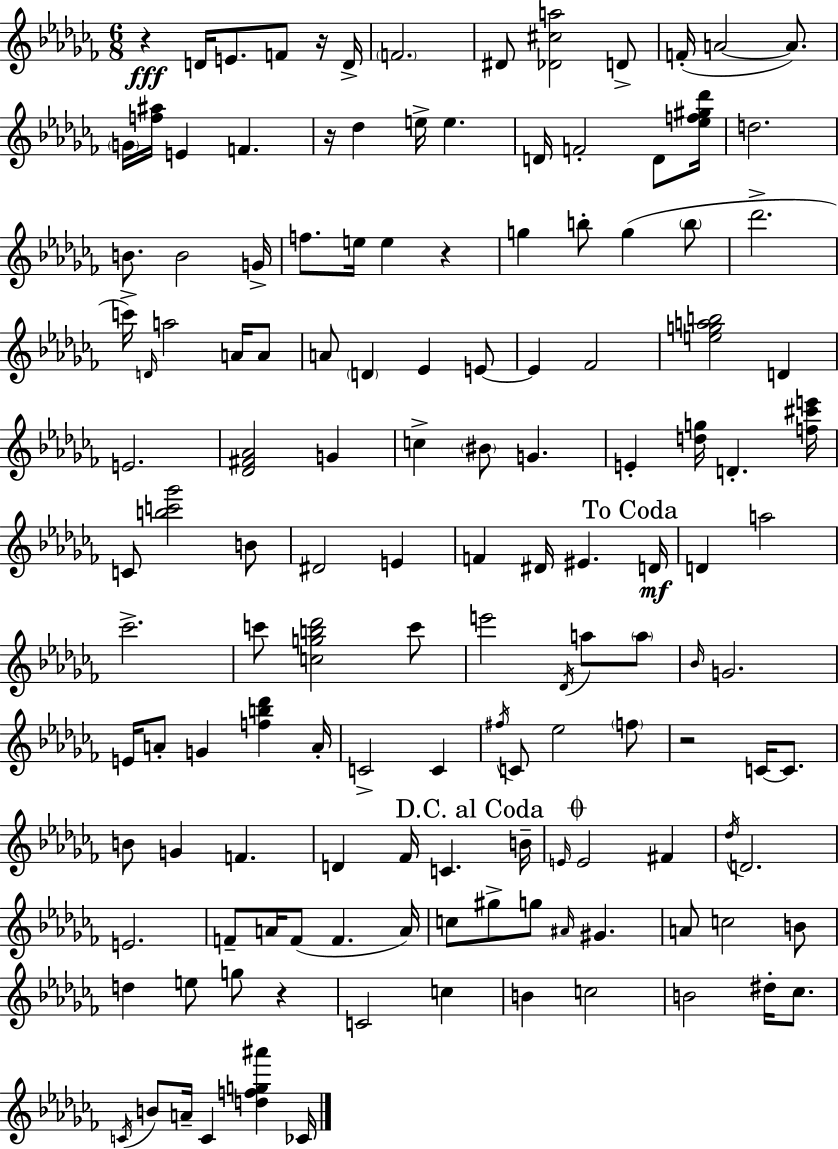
R/q D4/s E4/e. F4/e R/s D4/s F4/h. D#4/e [Db4,C#5,A5]/h D4/e F4/s A4/h A4/e. G4/s [F5,A#5]/s E4/q F4/q. R/s Db5/q E5/s E5/q. D4/s F4/h D4/e [Eb5,F5,G#5,Db6]/s D5/h. B4/e. B4/h G4/s F5/e. E5/s E5/q R/q G5/q B5/e G5/q B5/e Db6/h. C6/s {D4/s} A5/h A4/s A4/e A4/e D4/q Eb4/q E4/e E4/q Fb4/h [E5,G5,A5,B5]/h D4/q E4/h. [Db4,F#4,Ab4]/h G4/q C5/q B#4/e G4/q. E4/q [D5,G5]/s D4/q. [F5,C#6,E6]/s C4/e [B5,C6,Gb6]/h B4/e D#4/h E4/q F4/q D#4/s E#4/q. D4/s D4/q A5/h Cb6/h. C6/e [C5,G5,B5,Db6]/h C6/e E6/h {Db4/s} A5/e A5/e {Bb4/s} G4/h. E4/s A4/e G4/q [F5,B5,Db6]/q A4/s C4/h C4/q {F#5/s} C4/e Eb5/h F5/e R/h C4/s C4/e. B4/e G4/q F4/q. D4/q Fb4/s C4/q. B4/s {E4/s} E4/h F#4/q {Db5/s} D4/h. E4/h. F4/e A4/s F4/e F4/q. A4/s C5/e G#5/e G5/e {A#4/s} G#4/q. A4/e C5/h B4/e D5/q E5/e G5/e R/q C4/h C5/q B4/q C5/h B4/h D#5/s Cb5/e. {C4/s} B4/e A4/s C4/q [D5,F5,G5,A#6]/q Cb4/s